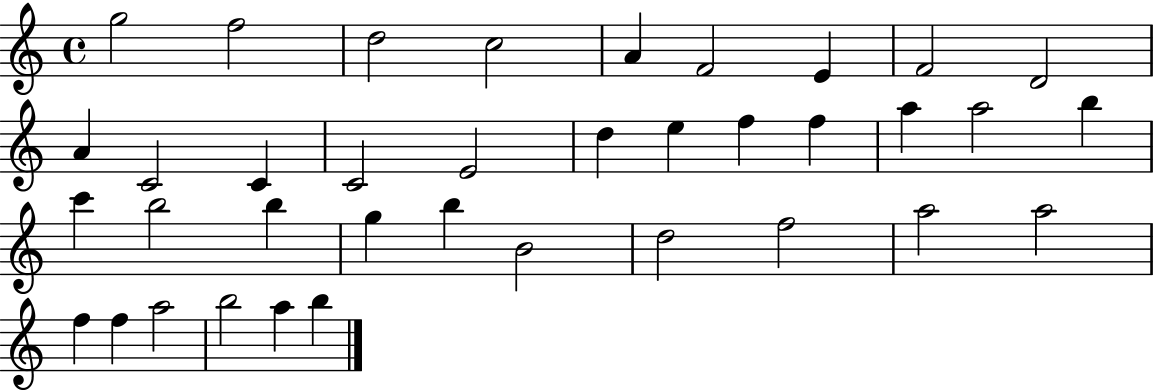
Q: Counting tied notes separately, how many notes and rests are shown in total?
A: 37